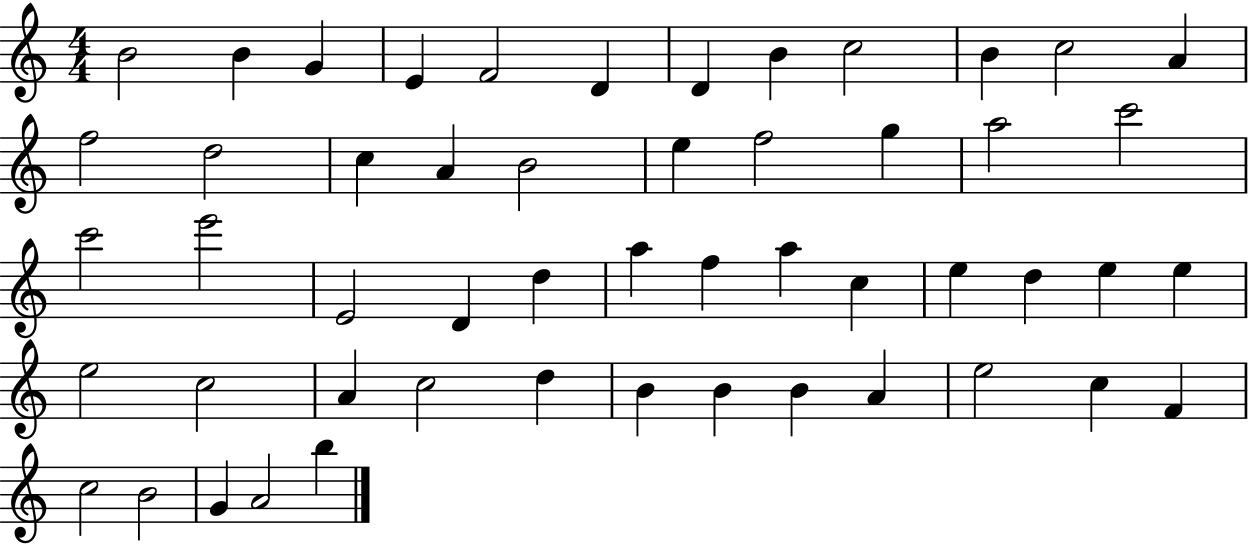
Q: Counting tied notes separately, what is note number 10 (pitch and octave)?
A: B4